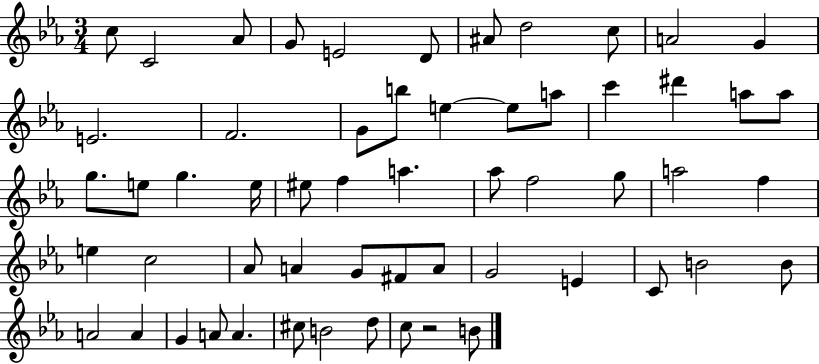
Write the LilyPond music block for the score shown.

{
  \clef treble
  \numericTimeSignature
  \time 3/4
  \key ees \major
  c''8 c'2 aes'8 | g'8 e'2 d'8 | ais'8 d''2 c''8 | a'2 g'4 | \break e'2. | f'2. | g'8 b''8 e''4~ e''8 a''8 | c'''4 dis'''4 a''8 a''8 | \break g''8. e''8 g''4. e''16 | eis''8 f''4 a''4. | aes''8 f''2 g''8 | a''2 f''4 | \break e''4 c''2 | aes'8 a'4 g'8 fis'8 a'8 | g'2 e'4 | c'8 b'2 b'8 | \break a'2 a'4 | g'4 a'8 a'4. | cis''8 b'2 d''8 | c''8 r2 b'8 | \break \bar "|."
}